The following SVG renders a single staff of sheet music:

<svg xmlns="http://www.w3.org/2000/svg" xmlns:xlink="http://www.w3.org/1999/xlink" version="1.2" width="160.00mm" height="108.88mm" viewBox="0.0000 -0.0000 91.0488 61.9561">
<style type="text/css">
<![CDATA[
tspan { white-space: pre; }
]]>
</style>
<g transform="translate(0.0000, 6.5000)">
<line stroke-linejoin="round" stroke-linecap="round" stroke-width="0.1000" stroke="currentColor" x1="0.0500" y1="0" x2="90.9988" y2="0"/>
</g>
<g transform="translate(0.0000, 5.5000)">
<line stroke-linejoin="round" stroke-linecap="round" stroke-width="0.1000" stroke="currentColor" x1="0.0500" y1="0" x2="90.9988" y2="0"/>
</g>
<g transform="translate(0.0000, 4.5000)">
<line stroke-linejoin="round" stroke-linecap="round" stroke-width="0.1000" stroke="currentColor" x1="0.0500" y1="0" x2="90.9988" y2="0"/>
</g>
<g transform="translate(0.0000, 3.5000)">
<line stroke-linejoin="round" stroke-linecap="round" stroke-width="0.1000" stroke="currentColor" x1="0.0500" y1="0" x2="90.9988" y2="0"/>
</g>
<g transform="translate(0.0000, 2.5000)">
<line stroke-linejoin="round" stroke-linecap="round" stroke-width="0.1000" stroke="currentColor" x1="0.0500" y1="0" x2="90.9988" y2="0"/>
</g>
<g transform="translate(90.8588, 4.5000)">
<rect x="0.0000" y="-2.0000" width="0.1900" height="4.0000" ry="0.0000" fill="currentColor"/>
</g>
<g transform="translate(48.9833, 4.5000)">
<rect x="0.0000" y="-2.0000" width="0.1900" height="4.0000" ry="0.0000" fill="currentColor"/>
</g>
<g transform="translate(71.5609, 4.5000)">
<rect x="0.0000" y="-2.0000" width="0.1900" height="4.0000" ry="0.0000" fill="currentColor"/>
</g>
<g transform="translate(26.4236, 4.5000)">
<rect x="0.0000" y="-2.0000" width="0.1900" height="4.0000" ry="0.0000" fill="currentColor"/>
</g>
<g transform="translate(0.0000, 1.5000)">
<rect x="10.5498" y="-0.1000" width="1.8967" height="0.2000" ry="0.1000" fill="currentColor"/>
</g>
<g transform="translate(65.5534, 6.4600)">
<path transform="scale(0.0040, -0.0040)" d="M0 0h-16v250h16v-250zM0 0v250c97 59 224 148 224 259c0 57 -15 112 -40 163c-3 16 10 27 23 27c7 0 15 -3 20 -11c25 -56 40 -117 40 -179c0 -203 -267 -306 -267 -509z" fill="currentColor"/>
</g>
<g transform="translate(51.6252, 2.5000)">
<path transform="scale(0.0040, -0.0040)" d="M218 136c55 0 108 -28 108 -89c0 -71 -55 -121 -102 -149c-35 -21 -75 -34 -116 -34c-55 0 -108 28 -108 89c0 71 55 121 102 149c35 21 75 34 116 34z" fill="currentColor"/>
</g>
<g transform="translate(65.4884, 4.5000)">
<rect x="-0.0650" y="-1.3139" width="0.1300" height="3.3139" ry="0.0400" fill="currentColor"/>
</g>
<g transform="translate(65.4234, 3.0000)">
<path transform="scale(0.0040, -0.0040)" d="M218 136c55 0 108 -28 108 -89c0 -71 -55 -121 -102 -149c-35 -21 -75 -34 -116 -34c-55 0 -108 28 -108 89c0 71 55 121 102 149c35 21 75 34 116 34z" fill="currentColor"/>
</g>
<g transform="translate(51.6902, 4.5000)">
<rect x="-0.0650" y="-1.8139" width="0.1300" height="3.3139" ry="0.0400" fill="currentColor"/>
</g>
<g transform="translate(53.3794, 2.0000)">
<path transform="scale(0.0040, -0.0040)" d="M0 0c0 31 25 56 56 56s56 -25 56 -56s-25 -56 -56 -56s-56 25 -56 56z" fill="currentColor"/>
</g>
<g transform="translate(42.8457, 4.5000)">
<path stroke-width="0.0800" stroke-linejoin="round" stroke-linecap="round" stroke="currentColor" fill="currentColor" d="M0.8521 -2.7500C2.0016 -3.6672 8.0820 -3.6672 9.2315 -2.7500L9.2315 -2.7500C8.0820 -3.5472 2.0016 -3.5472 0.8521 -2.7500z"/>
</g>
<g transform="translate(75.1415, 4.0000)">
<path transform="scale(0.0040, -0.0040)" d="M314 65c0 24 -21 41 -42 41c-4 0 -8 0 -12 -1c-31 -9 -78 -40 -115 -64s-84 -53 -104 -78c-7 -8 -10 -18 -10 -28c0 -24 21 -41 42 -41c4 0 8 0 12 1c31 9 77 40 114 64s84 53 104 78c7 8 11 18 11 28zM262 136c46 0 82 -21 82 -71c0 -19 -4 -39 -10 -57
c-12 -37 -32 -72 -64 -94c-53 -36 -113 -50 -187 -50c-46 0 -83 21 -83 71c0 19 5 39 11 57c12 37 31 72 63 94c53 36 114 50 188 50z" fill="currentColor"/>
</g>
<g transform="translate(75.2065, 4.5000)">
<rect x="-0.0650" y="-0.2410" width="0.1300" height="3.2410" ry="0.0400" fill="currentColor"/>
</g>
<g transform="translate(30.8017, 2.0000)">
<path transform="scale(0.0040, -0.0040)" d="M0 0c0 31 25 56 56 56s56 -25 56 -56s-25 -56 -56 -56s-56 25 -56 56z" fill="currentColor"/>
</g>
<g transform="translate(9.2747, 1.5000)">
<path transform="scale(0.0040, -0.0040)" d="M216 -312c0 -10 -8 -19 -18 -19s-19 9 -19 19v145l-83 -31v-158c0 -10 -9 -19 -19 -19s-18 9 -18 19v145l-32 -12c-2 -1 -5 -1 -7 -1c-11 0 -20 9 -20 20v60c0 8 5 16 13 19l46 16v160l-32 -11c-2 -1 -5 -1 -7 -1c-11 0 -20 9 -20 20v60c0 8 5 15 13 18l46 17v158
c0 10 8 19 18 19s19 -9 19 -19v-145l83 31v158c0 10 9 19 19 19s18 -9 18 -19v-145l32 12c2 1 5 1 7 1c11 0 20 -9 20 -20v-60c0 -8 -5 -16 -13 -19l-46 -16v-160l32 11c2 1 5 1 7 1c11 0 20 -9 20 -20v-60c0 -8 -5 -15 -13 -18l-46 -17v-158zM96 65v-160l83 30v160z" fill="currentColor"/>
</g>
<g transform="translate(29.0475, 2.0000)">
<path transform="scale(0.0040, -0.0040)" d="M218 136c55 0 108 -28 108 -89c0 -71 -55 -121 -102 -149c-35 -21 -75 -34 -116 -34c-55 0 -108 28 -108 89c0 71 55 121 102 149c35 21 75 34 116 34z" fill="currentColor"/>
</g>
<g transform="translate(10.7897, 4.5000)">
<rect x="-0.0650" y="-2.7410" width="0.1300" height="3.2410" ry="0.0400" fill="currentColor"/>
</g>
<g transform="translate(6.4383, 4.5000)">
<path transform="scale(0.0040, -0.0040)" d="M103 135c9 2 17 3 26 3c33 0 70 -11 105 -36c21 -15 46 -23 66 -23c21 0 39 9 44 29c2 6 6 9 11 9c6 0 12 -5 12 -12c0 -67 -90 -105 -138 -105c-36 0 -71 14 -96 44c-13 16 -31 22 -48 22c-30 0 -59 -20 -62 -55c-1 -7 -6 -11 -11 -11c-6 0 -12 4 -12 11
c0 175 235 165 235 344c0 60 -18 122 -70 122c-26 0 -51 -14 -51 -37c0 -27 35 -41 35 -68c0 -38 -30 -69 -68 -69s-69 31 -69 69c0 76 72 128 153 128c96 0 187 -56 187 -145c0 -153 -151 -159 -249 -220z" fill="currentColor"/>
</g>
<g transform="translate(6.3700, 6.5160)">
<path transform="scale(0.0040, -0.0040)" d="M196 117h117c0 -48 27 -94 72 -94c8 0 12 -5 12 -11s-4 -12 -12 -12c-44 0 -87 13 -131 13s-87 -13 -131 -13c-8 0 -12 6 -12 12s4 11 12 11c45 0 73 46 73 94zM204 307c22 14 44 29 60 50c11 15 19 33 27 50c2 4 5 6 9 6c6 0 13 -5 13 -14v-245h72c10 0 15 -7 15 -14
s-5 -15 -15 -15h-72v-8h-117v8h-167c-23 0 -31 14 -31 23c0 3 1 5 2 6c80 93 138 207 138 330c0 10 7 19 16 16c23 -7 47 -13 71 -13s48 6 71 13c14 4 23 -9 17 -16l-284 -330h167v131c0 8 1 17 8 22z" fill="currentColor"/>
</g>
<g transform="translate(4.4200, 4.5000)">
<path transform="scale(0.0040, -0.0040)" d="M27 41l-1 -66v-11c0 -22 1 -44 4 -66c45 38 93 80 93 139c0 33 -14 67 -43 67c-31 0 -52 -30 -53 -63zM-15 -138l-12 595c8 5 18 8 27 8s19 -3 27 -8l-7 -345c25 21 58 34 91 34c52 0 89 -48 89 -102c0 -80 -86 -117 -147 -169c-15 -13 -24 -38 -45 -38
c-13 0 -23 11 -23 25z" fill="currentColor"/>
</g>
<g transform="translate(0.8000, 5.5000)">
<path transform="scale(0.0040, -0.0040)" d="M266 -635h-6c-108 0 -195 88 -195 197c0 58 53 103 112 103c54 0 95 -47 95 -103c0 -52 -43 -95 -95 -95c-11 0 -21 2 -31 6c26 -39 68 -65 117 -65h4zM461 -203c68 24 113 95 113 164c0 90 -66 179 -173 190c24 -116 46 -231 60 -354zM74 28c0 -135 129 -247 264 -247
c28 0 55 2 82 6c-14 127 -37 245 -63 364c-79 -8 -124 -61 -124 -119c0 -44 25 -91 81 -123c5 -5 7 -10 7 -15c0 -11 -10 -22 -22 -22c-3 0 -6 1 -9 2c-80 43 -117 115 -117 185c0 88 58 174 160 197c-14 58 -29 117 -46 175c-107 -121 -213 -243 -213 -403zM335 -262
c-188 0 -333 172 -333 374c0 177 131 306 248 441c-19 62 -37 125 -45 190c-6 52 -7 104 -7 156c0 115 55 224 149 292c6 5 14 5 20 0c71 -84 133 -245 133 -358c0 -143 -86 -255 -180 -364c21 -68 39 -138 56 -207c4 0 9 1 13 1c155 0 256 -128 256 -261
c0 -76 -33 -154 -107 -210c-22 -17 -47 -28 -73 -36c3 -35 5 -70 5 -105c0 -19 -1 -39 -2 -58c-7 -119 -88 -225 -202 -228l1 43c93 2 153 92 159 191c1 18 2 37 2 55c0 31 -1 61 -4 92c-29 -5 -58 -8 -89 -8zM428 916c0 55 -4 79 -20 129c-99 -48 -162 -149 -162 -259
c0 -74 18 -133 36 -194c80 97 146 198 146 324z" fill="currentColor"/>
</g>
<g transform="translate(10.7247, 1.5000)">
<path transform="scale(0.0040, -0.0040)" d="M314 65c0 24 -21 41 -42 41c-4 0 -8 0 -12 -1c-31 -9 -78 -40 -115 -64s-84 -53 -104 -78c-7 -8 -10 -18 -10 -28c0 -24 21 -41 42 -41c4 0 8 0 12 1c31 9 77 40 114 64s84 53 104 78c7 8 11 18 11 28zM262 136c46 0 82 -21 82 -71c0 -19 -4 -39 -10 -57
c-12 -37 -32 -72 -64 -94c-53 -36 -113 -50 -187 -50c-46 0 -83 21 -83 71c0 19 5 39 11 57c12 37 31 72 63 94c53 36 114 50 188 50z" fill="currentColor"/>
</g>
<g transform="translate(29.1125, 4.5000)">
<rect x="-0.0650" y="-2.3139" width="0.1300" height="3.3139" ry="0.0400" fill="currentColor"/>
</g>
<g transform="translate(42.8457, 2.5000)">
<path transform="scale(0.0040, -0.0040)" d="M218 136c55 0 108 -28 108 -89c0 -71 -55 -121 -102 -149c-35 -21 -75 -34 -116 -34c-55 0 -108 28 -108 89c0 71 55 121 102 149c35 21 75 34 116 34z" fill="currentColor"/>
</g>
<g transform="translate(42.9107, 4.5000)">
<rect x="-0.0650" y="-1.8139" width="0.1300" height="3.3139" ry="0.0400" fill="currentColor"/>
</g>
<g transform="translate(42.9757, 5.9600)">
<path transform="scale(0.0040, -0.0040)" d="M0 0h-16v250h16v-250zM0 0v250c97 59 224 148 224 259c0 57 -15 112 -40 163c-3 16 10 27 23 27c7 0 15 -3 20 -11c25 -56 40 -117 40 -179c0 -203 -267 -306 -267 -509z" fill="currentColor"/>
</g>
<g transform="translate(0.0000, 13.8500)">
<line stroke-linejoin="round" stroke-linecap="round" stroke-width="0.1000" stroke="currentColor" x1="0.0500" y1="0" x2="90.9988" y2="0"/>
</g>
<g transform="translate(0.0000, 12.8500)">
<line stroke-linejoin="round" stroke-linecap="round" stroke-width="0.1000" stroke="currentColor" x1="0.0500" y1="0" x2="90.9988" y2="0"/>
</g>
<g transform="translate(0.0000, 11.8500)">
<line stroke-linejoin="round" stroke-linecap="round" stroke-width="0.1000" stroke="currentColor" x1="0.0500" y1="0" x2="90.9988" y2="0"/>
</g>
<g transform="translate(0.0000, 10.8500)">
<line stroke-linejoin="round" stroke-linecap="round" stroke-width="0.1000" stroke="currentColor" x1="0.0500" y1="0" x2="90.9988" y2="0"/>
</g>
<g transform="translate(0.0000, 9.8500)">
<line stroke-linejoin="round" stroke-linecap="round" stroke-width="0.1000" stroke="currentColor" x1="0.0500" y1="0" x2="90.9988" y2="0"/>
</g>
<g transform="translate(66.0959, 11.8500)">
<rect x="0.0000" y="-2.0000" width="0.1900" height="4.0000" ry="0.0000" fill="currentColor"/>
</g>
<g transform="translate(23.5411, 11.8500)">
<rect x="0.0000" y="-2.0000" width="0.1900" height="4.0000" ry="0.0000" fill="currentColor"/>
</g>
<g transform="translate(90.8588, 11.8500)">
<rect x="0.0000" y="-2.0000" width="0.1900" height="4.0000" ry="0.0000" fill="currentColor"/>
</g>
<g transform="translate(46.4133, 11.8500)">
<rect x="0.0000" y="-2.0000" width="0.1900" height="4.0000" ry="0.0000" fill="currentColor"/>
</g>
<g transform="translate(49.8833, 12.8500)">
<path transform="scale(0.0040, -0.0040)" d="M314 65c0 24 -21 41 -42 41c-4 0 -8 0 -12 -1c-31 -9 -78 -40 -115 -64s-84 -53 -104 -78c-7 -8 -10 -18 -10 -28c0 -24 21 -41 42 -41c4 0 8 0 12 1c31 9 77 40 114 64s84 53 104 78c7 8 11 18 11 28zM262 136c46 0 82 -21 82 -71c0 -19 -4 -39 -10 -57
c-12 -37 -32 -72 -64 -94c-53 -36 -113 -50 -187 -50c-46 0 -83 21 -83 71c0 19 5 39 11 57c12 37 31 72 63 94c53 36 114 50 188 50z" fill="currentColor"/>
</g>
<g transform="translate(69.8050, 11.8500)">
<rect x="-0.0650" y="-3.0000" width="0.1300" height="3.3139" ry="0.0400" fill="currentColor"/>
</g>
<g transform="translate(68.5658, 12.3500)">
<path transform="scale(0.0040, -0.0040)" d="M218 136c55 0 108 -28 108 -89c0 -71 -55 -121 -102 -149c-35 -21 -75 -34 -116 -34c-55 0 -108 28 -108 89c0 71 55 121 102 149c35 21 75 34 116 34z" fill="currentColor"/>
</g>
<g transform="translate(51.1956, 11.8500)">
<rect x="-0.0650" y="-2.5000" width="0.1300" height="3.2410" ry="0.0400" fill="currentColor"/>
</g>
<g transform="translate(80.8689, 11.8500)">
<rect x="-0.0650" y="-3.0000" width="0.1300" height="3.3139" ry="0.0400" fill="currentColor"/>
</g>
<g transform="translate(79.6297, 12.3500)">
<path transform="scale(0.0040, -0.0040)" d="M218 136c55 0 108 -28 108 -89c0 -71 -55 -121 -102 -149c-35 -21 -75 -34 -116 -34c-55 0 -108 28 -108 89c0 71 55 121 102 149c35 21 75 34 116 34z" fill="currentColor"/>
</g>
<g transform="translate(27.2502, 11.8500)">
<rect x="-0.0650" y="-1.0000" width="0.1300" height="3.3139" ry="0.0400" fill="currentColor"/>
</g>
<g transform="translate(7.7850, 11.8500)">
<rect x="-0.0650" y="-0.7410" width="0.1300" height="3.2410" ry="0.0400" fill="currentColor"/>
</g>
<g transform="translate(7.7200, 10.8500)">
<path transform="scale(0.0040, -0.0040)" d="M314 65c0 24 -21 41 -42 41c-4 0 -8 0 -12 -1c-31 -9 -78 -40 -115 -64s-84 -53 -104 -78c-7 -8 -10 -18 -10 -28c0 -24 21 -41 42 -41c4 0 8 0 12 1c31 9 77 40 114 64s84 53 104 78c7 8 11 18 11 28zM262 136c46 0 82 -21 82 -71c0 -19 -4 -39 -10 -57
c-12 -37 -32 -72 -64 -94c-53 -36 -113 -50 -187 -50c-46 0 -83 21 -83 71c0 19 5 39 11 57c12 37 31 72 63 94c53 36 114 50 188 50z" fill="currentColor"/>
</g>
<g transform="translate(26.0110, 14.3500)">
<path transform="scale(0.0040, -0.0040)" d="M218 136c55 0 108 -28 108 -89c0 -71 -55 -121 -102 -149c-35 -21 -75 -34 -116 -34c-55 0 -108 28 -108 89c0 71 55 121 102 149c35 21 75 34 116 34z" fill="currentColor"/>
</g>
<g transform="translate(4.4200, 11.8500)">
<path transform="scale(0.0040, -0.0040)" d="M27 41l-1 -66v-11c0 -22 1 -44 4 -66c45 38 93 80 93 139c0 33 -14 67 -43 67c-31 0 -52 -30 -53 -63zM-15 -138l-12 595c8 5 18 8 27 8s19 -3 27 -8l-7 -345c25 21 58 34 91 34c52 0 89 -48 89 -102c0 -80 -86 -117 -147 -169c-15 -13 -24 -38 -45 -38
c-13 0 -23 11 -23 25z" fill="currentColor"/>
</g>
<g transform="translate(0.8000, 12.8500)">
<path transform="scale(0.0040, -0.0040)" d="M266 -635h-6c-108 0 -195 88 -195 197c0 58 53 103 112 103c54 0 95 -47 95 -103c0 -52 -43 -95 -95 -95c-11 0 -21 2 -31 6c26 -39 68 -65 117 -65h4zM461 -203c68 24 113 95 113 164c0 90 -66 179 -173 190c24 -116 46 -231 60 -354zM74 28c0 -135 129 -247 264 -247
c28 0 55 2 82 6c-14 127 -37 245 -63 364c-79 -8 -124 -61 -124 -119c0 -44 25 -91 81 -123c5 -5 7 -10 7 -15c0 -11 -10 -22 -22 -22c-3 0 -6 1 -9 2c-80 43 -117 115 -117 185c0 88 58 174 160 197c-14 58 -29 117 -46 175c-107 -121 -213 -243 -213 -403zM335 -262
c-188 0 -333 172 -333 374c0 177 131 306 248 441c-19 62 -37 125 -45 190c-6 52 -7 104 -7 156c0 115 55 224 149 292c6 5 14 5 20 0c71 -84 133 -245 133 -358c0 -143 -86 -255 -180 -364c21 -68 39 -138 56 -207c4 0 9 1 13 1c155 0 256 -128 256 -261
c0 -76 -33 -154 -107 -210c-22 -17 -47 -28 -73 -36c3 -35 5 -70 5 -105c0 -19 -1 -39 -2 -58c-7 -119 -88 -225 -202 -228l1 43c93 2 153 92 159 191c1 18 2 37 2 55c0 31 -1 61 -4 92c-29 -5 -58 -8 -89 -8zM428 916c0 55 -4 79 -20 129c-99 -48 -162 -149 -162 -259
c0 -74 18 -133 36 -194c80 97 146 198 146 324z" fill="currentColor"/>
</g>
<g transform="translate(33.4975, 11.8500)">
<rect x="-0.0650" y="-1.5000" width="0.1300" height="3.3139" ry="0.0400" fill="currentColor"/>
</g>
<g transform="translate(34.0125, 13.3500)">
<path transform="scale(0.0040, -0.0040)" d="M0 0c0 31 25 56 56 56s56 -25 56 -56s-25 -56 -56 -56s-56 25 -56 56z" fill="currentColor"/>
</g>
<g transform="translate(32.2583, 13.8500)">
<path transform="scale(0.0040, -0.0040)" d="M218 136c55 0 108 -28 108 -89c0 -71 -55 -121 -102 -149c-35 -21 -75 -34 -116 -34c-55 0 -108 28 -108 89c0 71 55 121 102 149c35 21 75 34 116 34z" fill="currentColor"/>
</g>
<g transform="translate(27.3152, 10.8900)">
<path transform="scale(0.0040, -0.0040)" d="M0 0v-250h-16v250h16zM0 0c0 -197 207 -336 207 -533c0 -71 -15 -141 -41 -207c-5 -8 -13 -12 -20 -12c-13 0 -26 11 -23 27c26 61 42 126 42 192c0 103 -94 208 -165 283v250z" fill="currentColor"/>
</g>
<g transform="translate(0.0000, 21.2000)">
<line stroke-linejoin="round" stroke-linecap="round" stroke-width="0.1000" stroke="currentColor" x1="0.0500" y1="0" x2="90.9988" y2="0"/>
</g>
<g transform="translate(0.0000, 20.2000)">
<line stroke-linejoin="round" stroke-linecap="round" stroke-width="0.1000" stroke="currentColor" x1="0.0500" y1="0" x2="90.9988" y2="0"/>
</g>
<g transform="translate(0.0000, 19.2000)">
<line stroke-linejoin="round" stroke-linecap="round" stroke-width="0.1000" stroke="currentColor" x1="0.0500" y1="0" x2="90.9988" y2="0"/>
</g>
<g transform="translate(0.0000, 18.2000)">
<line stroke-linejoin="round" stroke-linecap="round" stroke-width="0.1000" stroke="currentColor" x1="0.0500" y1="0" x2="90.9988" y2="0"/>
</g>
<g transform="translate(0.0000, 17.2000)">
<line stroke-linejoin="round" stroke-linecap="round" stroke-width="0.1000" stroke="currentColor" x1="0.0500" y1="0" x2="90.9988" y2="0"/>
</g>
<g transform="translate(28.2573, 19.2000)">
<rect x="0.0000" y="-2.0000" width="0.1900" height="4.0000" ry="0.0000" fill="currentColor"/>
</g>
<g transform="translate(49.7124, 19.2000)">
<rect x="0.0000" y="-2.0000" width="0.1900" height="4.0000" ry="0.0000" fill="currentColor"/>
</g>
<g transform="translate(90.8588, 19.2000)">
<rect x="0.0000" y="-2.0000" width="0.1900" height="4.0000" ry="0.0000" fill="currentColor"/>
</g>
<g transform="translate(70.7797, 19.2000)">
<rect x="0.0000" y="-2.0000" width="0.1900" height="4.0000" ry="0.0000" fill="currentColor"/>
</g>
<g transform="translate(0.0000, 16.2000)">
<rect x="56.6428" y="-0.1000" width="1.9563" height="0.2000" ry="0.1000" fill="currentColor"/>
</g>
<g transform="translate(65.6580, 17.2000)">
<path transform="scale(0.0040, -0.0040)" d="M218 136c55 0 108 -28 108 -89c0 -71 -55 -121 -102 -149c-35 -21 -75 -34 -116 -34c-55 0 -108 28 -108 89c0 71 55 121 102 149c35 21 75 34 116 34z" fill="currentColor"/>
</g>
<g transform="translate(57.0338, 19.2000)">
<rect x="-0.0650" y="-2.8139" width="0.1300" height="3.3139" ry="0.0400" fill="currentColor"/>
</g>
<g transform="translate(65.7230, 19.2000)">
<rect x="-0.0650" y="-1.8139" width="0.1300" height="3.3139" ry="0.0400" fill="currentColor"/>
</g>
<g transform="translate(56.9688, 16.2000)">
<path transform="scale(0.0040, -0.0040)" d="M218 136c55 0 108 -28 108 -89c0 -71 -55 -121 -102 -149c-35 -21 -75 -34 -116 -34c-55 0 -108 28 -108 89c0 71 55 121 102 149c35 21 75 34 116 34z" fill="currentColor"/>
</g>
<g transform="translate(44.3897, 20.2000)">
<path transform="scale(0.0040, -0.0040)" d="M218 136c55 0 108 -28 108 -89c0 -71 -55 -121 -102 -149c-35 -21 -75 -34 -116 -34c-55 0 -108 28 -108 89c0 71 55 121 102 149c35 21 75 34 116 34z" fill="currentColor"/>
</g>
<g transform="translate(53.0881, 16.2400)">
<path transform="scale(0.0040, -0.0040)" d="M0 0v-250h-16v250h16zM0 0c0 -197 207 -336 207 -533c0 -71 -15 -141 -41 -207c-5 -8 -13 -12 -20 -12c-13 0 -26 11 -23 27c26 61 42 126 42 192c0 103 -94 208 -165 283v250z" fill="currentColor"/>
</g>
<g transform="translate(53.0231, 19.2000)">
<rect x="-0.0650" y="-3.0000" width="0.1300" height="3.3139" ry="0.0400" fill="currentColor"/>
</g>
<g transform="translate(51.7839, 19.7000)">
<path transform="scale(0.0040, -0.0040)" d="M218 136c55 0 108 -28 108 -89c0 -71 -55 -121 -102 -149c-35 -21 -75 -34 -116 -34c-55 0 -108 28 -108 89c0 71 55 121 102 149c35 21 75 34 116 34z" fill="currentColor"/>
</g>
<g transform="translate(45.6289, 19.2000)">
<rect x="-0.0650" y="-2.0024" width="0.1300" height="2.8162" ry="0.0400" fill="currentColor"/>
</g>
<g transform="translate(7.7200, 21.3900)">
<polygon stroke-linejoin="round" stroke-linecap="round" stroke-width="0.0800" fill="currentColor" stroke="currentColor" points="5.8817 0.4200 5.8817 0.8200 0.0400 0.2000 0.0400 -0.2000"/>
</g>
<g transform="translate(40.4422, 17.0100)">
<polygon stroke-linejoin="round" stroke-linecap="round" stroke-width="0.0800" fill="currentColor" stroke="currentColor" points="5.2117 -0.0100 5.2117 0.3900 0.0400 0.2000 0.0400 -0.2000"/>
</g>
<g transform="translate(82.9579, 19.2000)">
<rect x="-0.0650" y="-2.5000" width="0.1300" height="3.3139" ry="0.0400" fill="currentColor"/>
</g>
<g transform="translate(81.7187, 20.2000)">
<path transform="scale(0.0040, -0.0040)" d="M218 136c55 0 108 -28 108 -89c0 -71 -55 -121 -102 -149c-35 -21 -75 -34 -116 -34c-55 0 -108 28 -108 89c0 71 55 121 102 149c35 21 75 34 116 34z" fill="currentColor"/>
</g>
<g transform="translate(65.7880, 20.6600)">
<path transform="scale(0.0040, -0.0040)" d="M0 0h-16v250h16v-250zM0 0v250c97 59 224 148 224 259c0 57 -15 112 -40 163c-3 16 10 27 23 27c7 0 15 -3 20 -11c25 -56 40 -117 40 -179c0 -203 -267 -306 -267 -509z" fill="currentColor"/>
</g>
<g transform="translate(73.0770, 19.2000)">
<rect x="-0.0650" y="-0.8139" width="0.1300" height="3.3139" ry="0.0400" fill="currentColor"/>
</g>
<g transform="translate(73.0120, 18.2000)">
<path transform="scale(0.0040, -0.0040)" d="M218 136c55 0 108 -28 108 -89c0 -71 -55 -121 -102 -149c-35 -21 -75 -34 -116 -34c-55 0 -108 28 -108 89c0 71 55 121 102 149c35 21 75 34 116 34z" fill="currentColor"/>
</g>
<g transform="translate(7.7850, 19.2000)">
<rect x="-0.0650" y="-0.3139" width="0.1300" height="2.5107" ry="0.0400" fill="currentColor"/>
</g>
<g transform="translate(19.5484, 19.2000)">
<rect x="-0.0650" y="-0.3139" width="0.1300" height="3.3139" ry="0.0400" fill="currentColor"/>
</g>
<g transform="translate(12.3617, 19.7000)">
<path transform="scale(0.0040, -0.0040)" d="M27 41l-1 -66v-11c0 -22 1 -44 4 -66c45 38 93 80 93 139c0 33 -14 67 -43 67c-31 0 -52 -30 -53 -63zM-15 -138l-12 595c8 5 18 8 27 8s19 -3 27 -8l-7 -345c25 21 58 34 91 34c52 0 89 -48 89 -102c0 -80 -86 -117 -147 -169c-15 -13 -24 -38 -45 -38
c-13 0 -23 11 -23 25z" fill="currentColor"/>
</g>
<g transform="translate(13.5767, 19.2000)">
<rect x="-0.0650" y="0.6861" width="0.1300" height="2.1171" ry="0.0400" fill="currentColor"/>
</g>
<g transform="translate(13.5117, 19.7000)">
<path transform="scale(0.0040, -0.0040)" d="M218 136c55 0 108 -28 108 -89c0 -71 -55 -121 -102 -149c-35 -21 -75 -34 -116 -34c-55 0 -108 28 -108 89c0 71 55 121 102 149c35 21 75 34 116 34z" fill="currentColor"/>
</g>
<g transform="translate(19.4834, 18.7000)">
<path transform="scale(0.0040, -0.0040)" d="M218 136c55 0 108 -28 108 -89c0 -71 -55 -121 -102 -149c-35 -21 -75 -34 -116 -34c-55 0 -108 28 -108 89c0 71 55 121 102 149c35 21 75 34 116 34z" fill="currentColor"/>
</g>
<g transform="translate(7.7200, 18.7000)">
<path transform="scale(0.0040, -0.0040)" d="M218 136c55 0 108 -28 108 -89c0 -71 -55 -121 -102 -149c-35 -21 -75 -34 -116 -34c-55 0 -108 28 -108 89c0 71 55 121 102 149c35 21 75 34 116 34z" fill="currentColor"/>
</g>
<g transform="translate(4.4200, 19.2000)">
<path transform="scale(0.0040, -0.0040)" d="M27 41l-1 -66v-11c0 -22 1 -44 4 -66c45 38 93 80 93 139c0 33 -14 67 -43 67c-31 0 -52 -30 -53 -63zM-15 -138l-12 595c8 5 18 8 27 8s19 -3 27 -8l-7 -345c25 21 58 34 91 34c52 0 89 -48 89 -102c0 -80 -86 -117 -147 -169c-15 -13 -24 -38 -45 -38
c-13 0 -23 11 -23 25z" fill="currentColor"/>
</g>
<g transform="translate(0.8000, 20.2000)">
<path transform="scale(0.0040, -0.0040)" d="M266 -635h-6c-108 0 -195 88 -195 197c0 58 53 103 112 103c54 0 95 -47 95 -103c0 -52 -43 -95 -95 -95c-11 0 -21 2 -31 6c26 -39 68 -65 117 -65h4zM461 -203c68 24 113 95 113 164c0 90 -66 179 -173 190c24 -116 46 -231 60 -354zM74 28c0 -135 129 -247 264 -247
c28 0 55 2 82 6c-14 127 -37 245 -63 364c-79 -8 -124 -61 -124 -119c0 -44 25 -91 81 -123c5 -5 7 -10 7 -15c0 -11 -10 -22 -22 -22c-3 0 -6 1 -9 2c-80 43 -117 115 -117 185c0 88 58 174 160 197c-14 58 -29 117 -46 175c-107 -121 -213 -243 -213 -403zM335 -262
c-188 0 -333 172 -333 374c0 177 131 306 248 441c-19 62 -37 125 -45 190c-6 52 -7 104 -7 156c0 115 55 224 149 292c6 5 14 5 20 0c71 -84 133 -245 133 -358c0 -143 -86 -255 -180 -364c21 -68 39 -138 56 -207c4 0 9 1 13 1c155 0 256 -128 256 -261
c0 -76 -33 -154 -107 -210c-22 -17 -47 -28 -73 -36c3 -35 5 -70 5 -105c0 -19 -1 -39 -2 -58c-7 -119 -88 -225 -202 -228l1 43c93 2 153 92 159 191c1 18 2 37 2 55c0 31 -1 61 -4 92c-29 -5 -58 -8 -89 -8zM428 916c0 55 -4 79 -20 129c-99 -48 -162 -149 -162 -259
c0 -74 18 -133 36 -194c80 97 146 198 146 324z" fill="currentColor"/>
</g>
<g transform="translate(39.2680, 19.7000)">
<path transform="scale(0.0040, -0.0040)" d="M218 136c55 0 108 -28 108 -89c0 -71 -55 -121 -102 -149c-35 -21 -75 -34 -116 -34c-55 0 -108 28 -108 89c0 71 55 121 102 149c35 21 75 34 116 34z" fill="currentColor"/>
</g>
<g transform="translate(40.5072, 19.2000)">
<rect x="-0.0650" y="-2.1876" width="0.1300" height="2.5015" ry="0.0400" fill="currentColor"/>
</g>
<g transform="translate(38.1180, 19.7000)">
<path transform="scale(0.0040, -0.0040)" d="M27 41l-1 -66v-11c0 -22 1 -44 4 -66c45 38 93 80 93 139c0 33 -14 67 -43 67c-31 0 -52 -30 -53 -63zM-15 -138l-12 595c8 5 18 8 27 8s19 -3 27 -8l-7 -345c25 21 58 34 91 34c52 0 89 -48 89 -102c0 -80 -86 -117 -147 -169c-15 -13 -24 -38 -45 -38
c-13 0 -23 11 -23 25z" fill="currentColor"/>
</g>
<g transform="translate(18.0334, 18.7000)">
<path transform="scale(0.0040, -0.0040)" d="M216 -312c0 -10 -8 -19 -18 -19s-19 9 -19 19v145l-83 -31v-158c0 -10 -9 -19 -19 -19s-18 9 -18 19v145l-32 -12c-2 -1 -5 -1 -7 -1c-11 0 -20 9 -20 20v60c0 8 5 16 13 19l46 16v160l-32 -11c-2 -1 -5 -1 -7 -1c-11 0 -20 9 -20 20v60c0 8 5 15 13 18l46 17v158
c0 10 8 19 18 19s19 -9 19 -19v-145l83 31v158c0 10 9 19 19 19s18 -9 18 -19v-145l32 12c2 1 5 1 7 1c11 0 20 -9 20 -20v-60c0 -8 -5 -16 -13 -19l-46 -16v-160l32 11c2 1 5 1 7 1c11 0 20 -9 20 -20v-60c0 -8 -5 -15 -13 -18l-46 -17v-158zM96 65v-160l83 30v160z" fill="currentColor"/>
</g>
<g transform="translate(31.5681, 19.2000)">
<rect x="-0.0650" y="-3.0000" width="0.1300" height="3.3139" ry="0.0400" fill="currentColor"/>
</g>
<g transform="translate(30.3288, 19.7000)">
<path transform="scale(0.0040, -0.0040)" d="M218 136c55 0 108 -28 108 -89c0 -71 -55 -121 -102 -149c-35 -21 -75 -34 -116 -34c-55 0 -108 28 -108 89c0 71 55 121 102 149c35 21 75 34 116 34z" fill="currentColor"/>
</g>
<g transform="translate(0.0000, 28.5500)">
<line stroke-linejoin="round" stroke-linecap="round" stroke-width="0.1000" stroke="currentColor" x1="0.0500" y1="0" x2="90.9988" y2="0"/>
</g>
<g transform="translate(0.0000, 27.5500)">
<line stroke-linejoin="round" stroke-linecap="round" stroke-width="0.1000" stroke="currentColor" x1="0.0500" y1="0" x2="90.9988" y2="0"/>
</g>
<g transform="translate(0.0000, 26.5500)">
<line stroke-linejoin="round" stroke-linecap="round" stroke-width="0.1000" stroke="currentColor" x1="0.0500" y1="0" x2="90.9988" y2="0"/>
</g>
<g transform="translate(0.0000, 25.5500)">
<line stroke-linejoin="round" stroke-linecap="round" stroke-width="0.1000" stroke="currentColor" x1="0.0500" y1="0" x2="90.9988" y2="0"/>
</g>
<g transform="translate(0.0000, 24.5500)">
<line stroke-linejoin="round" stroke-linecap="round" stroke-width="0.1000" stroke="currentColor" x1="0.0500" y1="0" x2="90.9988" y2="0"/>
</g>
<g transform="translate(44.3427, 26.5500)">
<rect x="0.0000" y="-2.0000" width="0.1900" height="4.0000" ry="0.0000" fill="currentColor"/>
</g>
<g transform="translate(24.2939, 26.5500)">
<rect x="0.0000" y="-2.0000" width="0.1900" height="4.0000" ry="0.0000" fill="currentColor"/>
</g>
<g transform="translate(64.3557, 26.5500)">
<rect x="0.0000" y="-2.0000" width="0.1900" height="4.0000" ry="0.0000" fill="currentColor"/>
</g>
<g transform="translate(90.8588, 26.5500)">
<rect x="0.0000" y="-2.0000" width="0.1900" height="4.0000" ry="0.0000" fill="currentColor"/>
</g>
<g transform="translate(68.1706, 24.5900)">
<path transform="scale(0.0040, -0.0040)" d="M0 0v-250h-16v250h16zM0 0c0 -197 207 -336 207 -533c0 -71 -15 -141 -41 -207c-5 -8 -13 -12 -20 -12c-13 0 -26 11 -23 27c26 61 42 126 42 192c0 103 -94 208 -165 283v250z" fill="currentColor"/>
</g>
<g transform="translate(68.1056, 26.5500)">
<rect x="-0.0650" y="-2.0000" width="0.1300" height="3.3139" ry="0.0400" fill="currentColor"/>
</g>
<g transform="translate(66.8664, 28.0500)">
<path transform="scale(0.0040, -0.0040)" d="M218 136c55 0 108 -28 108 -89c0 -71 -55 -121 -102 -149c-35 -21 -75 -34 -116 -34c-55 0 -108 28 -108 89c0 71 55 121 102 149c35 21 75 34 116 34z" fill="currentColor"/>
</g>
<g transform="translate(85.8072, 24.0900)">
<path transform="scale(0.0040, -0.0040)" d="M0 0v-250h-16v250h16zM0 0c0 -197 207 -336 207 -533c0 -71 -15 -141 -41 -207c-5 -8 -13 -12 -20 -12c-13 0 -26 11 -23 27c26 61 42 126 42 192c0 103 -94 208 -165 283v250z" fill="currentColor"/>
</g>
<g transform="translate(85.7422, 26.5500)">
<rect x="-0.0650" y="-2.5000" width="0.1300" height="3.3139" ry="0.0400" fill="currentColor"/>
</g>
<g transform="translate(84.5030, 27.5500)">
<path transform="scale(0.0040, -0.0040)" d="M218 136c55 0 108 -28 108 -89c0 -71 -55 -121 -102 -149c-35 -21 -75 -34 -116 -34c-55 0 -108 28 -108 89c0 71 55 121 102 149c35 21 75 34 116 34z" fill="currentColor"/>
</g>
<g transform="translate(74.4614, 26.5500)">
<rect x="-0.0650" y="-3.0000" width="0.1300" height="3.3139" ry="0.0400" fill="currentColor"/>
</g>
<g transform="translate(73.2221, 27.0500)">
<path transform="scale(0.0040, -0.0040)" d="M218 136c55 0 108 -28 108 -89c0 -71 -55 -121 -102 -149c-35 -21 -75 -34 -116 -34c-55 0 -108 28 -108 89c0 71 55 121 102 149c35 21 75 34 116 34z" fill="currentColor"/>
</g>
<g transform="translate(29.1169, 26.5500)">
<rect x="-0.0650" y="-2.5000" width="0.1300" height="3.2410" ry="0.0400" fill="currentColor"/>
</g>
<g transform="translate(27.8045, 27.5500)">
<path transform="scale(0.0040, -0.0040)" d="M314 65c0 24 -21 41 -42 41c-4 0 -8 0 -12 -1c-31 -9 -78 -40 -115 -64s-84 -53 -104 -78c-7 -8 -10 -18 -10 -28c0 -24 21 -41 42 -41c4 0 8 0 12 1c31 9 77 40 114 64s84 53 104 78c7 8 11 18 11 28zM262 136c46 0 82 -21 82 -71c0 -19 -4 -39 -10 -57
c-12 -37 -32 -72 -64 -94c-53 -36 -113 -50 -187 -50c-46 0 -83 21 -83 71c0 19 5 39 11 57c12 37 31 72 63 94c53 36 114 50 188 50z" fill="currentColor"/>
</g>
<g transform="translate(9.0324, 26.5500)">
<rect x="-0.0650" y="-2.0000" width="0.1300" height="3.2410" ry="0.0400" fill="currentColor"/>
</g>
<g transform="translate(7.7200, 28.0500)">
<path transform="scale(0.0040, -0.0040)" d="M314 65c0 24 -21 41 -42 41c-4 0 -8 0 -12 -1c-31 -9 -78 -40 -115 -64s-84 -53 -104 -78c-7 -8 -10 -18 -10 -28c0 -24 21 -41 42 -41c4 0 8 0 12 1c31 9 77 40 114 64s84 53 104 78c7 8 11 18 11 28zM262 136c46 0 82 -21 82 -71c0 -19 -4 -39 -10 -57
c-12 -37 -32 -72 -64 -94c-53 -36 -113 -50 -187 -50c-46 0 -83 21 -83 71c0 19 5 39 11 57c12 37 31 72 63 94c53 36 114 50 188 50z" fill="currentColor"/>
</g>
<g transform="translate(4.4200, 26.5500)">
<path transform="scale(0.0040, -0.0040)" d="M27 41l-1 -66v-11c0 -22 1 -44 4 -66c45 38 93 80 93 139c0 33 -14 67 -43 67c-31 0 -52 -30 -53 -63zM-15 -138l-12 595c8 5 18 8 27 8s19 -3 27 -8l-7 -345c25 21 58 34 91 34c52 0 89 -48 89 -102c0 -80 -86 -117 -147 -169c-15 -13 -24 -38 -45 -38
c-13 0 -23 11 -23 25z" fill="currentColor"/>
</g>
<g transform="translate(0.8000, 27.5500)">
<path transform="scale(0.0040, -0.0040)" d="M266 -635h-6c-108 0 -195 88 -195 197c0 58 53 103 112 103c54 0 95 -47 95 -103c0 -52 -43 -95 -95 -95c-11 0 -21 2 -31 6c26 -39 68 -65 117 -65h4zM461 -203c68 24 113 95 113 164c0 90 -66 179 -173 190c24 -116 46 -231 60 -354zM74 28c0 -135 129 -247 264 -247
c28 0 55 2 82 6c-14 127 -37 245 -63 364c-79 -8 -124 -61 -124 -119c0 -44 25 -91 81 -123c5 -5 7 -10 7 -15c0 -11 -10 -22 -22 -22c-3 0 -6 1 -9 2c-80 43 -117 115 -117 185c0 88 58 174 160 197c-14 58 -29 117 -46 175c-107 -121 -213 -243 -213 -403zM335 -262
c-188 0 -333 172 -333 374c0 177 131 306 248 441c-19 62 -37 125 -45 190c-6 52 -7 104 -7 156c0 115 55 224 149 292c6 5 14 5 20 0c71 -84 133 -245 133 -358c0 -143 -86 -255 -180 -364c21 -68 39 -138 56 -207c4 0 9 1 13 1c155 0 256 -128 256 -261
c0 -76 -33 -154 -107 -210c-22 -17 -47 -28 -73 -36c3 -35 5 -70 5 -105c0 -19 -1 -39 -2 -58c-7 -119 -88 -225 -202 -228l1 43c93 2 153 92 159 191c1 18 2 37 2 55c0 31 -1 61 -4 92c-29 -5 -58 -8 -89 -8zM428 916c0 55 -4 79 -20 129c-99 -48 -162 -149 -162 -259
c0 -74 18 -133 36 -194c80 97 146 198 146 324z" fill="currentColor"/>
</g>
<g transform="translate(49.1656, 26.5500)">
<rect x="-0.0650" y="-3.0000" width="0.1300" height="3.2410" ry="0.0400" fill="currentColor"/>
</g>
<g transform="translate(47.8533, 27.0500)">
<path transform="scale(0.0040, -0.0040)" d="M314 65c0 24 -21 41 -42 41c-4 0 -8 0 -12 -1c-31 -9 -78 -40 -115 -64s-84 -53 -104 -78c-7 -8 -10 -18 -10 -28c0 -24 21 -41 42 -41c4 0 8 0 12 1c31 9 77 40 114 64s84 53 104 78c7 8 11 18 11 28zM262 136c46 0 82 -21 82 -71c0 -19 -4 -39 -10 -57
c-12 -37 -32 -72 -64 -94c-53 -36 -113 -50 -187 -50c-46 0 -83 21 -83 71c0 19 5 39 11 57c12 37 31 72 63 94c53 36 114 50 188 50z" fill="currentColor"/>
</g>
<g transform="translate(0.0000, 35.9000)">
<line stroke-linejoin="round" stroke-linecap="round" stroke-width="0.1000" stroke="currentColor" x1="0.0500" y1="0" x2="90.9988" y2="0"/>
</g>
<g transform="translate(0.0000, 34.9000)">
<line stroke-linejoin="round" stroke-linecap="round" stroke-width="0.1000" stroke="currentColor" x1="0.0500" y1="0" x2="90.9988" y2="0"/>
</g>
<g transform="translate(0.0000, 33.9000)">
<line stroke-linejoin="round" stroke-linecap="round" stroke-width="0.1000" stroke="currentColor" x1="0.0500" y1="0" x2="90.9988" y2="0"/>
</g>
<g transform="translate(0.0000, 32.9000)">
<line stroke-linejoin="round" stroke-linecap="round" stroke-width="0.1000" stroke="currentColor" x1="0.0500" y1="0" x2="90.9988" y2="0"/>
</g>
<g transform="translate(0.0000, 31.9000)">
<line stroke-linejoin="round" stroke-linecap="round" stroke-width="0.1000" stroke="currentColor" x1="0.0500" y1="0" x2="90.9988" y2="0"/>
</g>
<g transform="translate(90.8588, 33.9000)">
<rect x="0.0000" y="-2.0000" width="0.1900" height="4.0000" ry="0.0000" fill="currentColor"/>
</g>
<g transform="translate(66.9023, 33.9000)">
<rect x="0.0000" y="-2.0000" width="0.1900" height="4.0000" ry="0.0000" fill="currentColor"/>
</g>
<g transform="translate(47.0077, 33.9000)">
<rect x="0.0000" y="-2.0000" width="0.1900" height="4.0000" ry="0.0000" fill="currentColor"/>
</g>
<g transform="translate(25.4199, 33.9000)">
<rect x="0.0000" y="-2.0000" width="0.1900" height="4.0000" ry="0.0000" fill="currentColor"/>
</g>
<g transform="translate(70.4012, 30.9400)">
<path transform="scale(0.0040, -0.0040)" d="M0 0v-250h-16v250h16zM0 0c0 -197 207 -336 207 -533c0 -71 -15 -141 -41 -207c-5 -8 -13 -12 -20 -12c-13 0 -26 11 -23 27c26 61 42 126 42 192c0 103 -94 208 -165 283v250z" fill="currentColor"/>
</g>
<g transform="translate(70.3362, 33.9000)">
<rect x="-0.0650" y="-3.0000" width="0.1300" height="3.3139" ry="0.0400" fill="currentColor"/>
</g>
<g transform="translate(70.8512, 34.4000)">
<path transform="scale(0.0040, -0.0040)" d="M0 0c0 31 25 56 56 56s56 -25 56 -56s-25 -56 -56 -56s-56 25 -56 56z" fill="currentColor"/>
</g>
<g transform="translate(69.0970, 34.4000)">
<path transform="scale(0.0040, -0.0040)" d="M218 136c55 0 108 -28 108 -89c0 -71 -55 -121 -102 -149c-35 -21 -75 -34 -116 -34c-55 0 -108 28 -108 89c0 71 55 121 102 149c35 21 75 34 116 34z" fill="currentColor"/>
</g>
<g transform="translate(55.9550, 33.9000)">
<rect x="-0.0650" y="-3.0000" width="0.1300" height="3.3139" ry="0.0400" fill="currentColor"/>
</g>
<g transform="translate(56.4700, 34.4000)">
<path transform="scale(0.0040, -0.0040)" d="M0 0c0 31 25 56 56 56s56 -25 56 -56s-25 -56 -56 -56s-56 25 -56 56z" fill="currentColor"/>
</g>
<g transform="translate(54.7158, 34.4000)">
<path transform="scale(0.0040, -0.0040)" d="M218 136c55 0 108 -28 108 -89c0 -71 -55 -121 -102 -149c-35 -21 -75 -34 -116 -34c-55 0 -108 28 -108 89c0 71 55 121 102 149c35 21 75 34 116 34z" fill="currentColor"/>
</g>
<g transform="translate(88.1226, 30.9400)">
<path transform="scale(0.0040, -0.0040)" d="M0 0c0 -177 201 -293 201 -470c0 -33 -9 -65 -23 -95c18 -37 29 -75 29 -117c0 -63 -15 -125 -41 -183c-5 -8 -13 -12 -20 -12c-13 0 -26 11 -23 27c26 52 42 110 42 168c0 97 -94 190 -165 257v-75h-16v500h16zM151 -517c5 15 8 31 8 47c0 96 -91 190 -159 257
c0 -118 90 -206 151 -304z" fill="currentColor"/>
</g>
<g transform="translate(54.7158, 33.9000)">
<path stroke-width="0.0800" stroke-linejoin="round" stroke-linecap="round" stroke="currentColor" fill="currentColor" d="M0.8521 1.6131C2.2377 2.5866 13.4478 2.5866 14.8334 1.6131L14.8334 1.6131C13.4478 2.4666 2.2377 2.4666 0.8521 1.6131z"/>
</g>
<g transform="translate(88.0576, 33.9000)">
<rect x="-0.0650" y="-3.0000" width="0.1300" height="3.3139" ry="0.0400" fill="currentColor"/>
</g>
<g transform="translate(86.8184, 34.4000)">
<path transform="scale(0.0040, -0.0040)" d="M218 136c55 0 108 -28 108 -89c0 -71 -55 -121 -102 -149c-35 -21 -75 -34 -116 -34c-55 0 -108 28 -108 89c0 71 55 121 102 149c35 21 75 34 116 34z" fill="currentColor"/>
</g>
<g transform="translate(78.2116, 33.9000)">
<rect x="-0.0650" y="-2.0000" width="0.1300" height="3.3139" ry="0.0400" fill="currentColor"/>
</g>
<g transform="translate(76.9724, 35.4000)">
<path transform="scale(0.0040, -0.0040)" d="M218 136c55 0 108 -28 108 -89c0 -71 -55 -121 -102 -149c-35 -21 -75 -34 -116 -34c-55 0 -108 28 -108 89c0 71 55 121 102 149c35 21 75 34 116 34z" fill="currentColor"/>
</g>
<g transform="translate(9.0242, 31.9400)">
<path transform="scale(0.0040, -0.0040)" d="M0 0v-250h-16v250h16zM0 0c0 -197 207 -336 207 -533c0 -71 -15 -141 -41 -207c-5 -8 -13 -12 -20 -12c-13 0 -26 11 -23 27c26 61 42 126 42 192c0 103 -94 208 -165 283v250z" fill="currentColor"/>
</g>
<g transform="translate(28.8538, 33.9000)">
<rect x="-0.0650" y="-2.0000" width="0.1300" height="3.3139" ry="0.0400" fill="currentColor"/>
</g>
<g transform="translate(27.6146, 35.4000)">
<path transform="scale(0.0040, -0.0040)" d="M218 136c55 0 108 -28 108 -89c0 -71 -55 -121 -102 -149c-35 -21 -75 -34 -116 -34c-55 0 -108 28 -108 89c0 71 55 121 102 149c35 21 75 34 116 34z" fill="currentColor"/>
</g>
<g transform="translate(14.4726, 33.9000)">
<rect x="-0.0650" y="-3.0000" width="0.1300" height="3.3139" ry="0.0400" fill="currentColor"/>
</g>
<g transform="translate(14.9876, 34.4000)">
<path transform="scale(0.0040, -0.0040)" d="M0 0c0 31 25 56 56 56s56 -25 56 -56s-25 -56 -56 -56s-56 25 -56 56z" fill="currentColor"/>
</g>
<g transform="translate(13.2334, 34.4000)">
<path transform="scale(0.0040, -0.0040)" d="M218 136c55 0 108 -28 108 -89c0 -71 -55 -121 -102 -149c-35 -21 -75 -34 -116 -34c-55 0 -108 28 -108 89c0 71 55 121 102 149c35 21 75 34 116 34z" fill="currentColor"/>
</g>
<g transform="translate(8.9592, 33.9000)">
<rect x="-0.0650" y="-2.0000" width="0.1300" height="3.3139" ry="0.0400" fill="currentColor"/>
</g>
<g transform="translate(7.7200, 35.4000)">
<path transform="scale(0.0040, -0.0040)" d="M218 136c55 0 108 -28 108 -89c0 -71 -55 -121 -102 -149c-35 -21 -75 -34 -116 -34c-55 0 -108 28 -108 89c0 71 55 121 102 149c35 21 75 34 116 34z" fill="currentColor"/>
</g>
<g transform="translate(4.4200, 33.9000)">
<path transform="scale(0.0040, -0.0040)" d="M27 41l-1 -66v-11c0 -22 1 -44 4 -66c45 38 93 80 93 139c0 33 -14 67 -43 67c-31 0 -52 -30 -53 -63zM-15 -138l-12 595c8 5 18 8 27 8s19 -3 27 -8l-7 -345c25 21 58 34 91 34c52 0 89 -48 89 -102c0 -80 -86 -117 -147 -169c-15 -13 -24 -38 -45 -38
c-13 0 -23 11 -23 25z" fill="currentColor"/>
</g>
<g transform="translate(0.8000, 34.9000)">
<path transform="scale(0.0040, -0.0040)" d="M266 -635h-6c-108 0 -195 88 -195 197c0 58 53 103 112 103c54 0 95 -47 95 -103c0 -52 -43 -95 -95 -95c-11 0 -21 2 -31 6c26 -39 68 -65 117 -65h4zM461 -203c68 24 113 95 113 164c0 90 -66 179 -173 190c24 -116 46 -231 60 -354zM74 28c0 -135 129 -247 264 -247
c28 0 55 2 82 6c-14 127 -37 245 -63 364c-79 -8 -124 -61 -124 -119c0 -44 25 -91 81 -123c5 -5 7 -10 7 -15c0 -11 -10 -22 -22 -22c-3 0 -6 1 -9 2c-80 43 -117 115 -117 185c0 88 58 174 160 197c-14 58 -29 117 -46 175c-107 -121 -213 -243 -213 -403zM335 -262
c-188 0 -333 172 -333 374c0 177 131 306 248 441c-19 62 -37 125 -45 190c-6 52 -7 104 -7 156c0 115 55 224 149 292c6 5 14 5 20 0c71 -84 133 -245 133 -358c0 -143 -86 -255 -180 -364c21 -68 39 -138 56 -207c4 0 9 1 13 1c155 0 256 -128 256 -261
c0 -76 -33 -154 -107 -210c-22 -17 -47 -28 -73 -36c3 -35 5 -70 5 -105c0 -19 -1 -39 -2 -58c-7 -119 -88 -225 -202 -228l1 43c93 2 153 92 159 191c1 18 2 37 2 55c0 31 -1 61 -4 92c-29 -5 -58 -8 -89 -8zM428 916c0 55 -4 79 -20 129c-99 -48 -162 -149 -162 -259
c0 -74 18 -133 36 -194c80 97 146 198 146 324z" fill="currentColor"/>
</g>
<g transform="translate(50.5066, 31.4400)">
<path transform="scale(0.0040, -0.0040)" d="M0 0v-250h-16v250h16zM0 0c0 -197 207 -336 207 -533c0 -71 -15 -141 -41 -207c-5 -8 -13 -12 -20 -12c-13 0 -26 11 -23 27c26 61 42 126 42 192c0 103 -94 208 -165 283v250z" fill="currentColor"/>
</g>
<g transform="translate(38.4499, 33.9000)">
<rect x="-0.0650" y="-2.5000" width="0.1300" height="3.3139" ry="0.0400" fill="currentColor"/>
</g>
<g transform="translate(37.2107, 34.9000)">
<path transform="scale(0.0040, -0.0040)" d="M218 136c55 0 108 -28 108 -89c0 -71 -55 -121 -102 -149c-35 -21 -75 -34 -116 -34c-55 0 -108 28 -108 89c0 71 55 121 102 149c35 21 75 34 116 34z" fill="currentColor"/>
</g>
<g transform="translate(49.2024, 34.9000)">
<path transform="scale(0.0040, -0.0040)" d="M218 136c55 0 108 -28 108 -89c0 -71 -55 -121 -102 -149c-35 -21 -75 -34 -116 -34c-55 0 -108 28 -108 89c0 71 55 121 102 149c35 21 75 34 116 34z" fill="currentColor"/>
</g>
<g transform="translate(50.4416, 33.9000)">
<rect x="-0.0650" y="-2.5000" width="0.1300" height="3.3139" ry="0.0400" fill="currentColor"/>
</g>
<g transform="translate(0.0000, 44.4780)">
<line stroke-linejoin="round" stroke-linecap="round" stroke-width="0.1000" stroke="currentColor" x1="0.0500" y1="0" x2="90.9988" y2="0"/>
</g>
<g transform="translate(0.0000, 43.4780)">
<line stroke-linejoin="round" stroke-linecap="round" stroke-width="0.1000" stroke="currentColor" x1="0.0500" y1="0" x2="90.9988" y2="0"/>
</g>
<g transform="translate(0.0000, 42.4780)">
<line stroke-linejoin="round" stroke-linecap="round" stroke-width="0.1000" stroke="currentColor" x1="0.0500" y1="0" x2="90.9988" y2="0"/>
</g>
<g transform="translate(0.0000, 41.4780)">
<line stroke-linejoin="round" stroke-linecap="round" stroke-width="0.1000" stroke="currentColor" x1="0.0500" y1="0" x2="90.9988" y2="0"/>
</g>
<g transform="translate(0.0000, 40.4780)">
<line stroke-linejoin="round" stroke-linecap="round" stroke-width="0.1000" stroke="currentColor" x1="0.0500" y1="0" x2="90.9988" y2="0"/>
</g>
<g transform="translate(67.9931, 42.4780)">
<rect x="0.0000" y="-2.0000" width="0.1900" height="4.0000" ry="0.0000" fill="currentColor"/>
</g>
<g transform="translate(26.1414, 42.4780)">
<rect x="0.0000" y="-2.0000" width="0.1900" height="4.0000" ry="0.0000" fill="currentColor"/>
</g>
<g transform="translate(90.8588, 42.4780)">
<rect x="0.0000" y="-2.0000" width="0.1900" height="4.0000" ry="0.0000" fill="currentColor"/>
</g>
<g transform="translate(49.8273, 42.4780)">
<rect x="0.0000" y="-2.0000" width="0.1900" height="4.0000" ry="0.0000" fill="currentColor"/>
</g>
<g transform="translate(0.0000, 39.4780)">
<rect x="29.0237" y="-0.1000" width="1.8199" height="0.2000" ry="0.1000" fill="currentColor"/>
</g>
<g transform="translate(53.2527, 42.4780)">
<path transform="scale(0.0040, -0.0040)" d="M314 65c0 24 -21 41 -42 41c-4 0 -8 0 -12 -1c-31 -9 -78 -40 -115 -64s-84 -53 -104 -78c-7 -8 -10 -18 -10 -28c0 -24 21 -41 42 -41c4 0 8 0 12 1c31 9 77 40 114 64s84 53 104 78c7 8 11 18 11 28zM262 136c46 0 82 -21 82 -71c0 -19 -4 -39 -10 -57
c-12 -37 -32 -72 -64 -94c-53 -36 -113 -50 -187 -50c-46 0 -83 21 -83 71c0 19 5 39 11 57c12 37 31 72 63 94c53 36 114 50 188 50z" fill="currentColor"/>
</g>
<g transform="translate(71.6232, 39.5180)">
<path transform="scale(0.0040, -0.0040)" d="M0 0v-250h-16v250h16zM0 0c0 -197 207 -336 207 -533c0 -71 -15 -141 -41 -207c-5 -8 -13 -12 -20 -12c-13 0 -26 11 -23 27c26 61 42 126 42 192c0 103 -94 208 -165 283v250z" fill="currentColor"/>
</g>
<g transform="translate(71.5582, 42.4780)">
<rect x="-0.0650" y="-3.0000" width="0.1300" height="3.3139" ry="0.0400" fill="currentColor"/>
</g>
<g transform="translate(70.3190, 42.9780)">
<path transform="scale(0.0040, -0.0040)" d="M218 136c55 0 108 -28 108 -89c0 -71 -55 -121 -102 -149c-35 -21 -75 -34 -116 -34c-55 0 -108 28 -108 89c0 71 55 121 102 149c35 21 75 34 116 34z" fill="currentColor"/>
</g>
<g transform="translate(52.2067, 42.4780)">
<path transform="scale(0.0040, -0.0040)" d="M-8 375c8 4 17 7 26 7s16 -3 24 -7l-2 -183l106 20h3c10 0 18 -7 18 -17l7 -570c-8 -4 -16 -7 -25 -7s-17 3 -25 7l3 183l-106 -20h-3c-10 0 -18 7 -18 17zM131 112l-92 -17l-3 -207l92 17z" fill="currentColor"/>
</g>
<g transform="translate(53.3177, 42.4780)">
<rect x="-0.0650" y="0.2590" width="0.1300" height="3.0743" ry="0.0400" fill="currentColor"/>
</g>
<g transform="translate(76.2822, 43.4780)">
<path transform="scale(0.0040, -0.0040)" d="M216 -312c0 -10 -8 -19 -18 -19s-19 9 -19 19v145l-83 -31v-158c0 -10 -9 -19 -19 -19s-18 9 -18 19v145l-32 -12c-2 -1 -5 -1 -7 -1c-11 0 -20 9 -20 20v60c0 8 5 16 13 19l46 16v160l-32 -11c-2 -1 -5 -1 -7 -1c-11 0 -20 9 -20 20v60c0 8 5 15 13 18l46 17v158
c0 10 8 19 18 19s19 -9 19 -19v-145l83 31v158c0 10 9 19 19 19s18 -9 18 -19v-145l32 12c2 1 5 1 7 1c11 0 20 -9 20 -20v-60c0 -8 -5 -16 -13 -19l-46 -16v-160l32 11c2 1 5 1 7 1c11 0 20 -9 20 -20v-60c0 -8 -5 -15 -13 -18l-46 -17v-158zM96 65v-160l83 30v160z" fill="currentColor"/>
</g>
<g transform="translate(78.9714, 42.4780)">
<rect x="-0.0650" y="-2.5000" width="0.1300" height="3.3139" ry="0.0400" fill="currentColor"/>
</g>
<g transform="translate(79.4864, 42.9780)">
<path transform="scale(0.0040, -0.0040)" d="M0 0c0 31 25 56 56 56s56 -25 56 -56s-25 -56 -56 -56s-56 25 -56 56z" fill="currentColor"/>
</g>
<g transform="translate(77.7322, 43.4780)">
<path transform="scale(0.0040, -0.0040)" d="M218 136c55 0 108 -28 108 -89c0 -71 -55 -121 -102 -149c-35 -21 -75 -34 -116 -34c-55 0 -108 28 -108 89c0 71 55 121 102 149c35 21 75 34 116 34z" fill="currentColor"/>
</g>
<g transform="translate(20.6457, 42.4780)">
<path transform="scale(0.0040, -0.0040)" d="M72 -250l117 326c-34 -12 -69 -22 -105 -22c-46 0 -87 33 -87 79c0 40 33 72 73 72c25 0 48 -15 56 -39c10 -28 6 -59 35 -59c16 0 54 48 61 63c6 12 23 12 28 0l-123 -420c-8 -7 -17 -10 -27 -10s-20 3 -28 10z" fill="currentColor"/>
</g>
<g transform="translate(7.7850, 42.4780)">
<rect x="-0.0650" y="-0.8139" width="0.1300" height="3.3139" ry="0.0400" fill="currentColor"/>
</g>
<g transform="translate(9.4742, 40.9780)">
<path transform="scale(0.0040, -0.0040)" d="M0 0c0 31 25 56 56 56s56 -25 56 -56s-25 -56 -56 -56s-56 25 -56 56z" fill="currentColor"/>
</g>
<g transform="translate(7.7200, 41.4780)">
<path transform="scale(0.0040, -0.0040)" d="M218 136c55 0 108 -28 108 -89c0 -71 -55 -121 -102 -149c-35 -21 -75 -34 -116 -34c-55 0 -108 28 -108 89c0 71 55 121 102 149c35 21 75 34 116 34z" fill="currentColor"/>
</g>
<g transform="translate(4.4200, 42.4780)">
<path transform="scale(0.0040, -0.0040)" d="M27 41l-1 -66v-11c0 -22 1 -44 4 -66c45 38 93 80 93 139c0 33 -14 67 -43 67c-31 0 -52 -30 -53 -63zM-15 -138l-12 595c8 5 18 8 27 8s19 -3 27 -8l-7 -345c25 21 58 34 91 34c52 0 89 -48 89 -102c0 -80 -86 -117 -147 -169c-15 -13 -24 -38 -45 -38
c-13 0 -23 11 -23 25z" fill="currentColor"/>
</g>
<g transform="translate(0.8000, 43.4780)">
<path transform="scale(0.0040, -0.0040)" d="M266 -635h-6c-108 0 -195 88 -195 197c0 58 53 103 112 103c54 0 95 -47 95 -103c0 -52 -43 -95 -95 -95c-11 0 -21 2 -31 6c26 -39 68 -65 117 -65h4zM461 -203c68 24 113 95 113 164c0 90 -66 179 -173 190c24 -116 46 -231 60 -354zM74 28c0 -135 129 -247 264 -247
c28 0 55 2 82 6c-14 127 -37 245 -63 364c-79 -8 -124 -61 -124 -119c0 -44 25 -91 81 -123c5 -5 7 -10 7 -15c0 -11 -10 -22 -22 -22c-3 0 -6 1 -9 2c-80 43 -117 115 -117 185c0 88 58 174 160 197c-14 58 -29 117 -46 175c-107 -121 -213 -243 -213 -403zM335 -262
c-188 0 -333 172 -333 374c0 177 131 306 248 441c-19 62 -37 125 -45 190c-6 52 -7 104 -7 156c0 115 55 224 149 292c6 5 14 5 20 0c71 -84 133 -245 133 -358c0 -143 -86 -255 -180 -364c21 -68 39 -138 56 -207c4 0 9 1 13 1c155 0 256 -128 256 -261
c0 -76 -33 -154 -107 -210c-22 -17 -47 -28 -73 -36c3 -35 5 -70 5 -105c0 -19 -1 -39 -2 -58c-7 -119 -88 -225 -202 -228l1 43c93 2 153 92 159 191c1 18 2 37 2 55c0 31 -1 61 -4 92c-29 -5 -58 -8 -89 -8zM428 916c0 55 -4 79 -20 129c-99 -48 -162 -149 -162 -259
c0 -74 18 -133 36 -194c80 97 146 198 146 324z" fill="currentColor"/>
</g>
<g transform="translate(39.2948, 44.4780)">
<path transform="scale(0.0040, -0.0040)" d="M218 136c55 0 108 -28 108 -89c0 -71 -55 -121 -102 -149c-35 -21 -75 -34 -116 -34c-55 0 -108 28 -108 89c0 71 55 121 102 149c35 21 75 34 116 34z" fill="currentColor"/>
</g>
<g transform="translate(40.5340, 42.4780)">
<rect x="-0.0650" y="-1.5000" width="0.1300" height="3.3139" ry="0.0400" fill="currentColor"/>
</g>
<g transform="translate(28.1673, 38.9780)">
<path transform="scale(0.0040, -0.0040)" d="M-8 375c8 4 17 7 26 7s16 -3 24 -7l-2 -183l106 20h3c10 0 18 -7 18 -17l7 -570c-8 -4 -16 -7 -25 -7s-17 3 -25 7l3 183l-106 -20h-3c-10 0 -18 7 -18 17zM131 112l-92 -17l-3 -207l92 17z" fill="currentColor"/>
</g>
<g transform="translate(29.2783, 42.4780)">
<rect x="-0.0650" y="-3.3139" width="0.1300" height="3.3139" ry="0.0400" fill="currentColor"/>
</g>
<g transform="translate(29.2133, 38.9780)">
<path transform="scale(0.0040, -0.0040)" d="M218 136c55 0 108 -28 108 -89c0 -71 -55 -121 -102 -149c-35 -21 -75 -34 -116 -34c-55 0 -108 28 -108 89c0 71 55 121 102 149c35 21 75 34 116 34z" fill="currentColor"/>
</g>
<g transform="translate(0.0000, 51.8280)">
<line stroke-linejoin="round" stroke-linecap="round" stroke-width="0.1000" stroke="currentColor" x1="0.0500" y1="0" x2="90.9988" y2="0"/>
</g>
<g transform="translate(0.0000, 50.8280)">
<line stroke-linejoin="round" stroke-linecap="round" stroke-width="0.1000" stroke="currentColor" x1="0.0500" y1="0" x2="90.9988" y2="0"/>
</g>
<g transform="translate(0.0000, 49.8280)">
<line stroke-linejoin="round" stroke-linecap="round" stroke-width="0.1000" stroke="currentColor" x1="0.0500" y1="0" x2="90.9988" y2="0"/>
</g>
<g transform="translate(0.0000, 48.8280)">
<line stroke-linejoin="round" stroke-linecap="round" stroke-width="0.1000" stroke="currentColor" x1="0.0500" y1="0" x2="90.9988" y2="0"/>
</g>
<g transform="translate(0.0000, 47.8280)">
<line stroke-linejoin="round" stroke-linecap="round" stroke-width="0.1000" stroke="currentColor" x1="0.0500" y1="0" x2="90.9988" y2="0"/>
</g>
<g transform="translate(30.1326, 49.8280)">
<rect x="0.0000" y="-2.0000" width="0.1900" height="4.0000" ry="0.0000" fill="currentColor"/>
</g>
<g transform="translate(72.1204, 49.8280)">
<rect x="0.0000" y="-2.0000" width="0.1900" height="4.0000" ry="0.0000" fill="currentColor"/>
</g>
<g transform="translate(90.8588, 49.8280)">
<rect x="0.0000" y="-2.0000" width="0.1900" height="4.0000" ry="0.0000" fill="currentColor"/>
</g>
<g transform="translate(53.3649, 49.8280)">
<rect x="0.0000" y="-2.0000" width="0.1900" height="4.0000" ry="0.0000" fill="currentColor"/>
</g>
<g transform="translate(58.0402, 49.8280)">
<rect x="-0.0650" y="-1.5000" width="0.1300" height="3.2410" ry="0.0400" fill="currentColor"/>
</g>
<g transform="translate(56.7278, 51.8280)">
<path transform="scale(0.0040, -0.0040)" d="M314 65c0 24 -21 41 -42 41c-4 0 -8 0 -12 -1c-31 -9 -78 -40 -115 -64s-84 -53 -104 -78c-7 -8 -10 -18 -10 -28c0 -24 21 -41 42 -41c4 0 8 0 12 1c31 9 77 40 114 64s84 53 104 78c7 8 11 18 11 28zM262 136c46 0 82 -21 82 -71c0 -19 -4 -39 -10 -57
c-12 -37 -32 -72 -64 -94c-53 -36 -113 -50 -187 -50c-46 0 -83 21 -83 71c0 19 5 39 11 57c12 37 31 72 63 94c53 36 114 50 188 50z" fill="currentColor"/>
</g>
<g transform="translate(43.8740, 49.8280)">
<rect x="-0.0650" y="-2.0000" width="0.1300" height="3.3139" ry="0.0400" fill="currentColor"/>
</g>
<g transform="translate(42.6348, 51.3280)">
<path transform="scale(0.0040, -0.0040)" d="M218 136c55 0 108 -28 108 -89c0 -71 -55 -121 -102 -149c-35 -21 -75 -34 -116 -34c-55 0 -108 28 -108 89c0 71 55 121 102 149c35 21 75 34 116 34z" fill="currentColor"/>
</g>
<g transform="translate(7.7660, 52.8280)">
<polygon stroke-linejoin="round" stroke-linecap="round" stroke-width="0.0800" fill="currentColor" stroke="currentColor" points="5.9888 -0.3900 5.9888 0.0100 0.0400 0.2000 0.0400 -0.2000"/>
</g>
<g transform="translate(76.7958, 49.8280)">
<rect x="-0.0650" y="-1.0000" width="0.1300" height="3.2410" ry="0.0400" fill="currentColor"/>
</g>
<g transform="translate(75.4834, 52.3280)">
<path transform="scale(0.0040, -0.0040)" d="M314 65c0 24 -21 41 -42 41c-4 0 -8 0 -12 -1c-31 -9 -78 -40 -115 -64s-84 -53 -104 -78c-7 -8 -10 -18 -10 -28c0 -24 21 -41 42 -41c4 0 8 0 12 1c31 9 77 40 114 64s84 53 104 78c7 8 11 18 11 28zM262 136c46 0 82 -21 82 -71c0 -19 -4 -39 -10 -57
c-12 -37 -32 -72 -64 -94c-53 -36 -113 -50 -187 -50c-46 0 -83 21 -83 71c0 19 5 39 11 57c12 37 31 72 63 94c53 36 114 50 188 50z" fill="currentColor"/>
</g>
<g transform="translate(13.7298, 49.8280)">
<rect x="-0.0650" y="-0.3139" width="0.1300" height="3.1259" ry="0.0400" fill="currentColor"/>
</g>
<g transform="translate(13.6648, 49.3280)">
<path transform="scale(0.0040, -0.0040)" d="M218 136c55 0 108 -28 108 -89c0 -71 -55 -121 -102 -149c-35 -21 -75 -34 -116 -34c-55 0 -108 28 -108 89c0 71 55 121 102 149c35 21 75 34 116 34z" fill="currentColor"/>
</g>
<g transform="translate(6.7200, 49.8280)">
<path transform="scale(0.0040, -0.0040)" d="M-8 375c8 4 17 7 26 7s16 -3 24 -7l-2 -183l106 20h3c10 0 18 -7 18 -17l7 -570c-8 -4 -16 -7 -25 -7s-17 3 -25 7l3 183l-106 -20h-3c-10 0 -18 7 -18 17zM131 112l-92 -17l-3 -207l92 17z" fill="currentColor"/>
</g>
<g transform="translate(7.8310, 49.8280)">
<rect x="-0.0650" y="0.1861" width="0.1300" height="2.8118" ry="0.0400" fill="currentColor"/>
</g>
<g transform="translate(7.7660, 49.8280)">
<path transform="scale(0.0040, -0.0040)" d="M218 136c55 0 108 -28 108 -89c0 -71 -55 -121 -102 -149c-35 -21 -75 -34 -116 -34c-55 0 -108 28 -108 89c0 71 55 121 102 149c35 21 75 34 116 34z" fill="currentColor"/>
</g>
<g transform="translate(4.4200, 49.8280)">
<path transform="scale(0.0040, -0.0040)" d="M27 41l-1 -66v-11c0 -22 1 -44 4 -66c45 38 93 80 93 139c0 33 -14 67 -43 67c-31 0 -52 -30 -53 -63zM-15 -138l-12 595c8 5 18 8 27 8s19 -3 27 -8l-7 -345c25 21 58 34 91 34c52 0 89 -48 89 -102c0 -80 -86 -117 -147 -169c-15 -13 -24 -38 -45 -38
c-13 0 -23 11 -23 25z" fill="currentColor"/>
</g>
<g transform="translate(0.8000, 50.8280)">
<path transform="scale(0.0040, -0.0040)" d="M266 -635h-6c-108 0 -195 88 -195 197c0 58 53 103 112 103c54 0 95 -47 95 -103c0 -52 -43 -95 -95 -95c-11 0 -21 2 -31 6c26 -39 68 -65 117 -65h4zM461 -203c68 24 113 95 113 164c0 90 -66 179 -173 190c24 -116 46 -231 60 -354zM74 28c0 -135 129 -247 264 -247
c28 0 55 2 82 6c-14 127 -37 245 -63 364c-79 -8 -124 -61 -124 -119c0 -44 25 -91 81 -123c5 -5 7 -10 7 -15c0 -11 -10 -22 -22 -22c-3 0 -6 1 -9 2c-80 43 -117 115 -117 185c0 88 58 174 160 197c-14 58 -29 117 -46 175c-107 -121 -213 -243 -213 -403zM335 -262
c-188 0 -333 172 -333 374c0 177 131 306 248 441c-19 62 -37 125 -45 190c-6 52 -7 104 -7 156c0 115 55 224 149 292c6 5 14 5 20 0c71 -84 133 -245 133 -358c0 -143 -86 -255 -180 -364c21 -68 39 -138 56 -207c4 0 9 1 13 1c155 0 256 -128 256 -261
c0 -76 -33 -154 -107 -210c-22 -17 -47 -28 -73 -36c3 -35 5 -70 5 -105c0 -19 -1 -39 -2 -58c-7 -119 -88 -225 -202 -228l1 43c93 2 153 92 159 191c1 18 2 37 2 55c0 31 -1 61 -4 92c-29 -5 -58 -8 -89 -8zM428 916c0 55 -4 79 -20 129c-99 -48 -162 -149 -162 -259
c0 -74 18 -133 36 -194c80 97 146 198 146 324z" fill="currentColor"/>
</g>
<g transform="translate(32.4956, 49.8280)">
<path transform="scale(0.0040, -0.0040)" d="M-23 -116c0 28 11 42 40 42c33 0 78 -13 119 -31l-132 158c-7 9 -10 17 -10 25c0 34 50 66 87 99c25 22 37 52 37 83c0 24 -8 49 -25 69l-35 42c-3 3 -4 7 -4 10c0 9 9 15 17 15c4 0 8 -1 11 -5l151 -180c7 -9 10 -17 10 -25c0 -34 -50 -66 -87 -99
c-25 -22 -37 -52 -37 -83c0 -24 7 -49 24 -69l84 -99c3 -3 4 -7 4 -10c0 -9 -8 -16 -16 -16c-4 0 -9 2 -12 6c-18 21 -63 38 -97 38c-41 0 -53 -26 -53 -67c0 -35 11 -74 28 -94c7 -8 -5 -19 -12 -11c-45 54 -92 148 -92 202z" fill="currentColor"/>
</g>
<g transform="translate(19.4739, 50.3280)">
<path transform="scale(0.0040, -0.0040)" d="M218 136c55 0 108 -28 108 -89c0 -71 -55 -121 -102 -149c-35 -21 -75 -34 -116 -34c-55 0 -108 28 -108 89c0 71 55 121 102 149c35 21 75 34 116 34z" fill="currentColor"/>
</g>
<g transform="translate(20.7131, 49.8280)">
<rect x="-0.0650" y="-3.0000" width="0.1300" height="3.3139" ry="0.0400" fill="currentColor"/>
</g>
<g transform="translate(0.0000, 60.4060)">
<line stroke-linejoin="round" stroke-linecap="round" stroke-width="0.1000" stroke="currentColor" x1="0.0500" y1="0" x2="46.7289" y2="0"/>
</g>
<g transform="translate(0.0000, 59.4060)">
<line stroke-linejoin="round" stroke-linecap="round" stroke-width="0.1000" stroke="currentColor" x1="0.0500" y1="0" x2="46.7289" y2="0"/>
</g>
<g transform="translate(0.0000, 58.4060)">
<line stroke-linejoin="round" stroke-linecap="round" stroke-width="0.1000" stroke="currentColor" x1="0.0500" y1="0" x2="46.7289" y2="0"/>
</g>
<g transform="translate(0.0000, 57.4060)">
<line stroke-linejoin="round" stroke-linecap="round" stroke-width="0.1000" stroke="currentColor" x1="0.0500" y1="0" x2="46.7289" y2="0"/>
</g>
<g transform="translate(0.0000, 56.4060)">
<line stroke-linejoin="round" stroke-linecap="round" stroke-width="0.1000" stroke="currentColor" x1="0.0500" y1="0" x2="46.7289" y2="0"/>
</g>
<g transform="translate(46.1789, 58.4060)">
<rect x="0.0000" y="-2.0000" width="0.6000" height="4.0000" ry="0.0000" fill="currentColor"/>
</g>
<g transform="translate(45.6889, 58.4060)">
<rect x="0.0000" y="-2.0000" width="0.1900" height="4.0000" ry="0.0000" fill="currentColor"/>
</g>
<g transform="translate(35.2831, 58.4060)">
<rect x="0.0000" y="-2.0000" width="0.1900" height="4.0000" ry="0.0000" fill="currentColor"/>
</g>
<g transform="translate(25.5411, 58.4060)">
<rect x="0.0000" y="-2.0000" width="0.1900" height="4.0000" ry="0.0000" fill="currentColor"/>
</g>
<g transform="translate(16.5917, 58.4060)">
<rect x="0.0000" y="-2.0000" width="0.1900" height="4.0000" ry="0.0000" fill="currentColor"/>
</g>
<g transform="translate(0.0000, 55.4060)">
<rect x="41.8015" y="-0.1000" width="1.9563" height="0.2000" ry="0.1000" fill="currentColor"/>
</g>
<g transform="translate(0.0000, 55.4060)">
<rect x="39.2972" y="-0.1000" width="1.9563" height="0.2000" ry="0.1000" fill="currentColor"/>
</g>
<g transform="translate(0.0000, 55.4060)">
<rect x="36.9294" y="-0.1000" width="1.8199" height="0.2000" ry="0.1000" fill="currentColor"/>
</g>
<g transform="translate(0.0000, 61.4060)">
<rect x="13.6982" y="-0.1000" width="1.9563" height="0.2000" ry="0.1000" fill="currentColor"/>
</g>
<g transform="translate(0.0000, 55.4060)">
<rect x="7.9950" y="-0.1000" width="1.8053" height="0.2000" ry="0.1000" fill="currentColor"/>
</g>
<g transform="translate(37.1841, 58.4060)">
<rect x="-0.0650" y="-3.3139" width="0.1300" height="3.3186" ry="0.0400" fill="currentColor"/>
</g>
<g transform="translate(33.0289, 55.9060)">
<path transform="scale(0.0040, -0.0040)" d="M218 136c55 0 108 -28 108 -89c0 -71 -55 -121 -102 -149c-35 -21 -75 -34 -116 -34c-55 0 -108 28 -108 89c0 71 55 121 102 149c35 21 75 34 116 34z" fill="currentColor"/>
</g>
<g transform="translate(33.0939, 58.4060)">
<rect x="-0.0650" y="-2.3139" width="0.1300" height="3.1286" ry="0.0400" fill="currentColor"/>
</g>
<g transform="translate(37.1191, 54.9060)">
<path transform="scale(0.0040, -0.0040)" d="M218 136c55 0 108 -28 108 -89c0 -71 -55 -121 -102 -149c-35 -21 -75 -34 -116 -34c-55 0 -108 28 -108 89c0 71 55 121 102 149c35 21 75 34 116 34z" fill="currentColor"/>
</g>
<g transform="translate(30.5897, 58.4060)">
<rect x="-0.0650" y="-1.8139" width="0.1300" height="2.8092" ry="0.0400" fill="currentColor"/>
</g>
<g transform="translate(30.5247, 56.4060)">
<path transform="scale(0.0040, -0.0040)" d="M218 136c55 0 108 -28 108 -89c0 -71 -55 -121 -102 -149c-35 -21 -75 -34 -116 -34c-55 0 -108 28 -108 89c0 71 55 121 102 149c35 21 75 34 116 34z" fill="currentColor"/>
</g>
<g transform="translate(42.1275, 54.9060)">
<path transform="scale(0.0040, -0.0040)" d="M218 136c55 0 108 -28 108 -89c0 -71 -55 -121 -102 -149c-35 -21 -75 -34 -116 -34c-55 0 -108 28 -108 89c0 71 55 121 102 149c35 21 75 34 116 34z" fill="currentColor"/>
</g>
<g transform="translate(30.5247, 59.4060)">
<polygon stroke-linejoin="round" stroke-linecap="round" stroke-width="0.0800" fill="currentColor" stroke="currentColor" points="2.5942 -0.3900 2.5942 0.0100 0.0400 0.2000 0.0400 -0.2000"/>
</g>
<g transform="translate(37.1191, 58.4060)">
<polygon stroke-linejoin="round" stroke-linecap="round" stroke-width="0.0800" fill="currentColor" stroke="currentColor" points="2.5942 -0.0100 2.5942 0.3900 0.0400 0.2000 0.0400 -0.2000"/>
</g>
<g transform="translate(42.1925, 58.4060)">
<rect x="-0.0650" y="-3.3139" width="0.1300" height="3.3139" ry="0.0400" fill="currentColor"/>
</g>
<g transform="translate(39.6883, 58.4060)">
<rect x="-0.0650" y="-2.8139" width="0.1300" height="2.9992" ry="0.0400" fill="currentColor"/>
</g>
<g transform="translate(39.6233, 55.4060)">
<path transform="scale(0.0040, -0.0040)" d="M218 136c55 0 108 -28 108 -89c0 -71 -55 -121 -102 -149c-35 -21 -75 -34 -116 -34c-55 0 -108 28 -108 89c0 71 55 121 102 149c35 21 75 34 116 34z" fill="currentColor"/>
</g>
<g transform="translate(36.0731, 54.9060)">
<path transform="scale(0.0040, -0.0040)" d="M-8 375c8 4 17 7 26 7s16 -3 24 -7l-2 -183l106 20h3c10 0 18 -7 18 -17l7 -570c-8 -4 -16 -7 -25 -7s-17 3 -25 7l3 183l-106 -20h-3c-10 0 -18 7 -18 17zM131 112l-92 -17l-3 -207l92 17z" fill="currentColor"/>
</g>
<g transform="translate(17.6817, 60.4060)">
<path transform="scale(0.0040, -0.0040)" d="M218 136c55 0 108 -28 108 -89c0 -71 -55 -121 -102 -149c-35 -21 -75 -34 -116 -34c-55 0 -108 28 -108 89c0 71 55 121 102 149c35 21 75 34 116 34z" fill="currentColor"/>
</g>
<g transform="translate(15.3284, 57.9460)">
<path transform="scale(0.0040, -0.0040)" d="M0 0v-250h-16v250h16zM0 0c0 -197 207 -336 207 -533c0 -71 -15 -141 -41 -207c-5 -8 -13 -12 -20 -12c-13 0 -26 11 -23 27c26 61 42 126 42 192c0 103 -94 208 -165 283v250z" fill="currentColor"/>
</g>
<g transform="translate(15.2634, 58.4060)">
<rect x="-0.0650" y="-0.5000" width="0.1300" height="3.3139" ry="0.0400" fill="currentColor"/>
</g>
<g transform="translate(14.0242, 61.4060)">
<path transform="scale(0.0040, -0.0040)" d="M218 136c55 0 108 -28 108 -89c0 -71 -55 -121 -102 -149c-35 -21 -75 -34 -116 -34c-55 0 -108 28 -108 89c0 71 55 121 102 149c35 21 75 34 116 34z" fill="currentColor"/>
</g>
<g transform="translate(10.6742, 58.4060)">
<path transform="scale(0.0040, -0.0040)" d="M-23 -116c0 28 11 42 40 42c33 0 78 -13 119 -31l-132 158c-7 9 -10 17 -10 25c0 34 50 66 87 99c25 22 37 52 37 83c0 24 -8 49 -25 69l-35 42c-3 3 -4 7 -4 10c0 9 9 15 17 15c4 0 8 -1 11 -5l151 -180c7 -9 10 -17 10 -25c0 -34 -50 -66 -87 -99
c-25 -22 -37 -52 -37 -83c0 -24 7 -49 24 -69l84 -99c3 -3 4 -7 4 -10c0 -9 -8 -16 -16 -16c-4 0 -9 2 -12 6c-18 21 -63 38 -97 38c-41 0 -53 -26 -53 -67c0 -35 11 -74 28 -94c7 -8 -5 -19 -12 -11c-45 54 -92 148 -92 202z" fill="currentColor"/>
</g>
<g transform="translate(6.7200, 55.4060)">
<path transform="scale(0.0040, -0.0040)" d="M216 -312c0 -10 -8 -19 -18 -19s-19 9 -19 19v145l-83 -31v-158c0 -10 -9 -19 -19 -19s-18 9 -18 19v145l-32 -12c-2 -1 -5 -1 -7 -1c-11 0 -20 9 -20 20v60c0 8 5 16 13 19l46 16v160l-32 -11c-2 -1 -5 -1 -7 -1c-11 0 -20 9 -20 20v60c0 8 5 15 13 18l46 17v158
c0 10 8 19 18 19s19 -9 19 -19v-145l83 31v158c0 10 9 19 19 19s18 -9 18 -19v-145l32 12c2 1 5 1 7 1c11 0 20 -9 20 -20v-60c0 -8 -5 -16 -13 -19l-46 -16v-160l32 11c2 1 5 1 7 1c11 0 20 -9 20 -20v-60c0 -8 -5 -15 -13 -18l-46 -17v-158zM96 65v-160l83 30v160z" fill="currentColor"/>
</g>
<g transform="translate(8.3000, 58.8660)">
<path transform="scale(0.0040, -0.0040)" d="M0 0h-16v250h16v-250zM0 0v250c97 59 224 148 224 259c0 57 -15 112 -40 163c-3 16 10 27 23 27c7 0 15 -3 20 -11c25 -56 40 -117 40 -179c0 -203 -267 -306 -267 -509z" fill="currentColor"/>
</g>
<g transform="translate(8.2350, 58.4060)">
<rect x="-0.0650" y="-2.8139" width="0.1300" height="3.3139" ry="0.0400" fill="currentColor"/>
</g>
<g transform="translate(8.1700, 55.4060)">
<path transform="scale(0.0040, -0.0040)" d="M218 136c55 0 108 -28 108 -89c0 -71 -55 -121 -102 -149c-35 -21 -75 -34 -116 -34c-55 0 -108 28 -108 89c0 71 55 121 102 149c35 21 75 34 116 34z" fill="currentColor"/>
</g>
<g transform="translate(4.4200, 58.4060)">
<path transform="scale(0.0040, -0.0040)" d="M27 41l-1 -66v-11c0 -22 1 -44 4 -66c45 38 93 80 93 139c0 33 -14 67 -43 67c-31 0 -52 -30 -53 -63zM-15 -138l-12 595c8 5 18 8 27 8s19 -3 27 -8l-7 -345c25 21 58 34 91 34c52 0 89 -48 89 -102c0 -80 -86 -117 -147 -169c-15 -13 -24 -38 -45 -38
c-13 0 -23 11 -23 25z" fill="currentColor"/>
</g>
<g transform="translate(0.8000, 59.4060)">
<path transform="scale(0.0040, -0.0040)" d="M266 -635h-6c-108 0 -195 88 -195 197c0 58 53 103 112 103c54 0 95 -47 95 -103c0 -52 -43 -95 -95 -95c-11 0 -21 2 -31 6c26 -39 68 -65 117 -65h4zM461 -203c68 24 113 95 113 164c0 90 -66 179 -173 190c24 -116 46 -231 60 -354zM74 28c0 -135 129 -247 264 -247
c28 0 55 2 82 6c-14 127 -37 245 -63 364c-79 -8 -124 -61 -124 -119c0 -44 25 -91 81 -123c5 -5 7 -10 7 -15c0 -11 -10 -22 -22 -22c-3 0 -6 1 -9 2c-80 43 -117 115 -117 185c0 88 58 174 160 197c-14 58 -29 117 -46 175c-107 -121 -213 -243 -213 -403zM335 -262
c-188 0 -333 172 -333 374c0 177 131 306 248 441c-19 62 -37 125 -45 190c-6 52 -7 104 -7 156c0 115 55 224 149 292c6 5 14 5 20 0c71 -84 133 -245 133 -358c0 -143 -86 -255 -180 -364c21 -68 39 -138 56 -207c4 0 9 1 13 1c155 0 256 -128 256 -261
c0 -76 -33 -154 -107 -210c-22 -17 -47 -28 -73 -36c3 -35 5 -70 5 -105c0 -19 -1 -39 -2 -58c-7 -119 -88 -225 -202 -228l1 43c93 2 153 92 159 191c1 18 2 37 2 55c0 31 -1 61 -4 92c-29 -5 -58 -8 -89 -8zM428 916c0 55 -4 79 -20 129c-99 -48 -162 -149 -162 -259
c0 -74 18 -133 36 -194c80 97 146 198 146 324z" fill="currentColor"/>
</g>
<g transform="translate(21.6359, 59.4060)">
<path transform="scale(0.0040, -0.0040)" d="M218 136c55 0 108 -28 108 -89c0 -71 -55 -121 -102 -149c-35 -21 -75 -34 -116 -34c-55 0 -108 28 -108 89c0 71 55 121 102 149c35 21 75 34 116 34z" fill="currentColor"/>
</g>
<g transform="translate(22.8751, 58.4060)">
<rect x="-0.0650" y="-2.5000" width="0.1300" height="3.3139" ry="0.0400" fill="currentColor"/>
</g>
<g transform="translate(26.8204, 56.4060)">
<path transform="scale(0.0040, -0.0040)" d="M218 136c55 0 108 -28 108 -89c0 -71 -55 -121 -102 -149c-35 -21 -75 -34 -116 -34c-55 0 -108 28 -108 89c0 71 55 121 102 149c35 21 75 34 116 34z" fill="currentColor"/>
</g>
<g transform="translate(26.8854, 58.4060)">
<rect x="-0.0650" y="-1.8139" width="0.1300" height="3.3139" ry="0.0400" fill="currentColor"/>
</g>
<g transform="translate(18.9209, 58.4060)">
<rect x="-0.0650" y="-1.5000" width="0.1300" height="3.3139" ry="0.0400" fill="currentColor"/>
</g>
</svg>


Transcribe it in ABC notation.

X:1
T:
M:2/4
L:1/8
K:F
^a4 | g3 f- | f3 e | c4 |
d4 | D E3 | G4 | A2 A2 |
c _A ^c2 | A2 _A G | A a2 f | d2 G2 |
F4 | G4 | A4 | F A2 G |
F A3 | F2 G2 | G A3- | A3/2 F2 A/2 |
d3 z | =b2 E2 | =B4 | A ^G3 |
=B c A2 | z2 F2 | E4 | D4 |
^a z2 C | E2 G2 | f2 f g | =b a =b2 |]